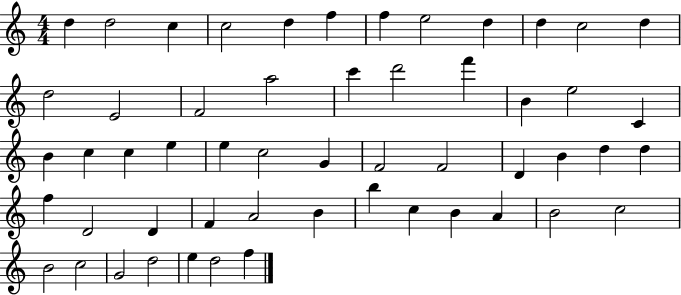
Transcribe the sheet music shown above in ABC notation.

X:1
T:
M:4/4
L:1/8
K:C
d2 d4 c2 | c4 d2 f2 | f2 e4 d2 | d2 c4 d2 |
d4 E4 | F4 a4 | c'2 d'4 f'2 | B2 e4 C2 |
B2 c2 c2 e2 | e2 c4 G2 | F4 F4 | D2 B2 d2 d2 |
f2 D4 D2 | F2 A4 B2 | b2 c2 B2 A2 | B4 c4 |
B4 c4 | G4 d4 | e2 d4 f2 |]